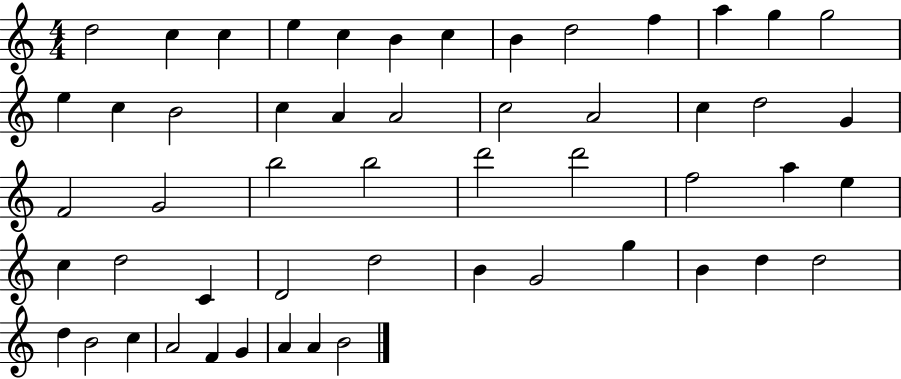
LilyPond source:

{
  \clef treble
  \numericTimeSignature
  \time 4/4
  \key c \major
  d''2 c''4 c''4 | e''4 c''4 b'4 c''4 | b'4 d''2 f''4 | a''4 g''4 g''2 | \break e''4 c''4 b'2 | c''4 a'4 a'2 | c''2 a'2 | c''4 d''2 g'4 | \break f'2 g'2 | b''2 b''2 | d'''2 d'''2 | f''2 a''4 e''4 | \break c''4 d''2 c'4 | d'2 d''2 | b'4 g'2 g''4 | b'4 d''4 d''2 | \break d''4 b'2 c''4 | a'2 f'4 g'4 | a'4 a'4 b'2 | \bar "|."
}